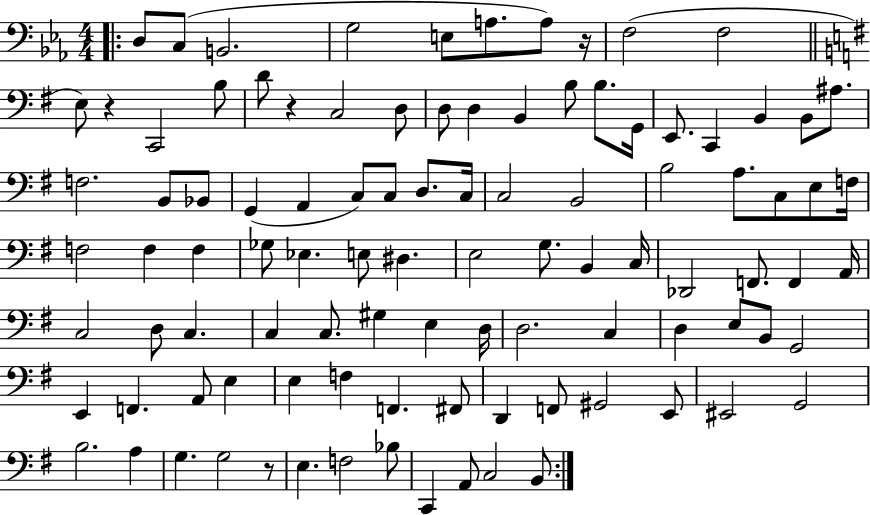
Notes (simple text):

D3/e C3/e B2/h. G3/h E3/e A3/e. A3/e R/s F3/h F3/h E3/e R/q C2/h B3/e D4/e R/q C3/h D3/e D3/e D3/q B2/q B3/e B3/e. G2/s E2/e. C2/q B2/q B2/e A#3/e. F3/h. B2/e Bb2/e G2/q A2/q C3/e C3/e D3/e. C3/s C3/h B2/h B3/h A3/e. C3/e E3/e F3/s F3/h F3/q F3/q Gb3/e Eb3/q. E3/e D#3/q. E3/h G3/e. B2/q C3/s Db2/h F2/e. F2/q A2/s C3/h D3/e C3/q. C3/q C3/e. G#3/q E3/q D3/s D3/h. C3/q D3/q E3/e B2/e G2/h E2/q F2/q. A2/e E3/q E3/q F3/q F2/q. F#2/e D2/q F2/e G#2/h E2/e E#2/h G2/h B3/h. A3/q G3/q. G3/h R/e E3/q. F3/h Bb3/e C2/q A2/e C3/h B2/e